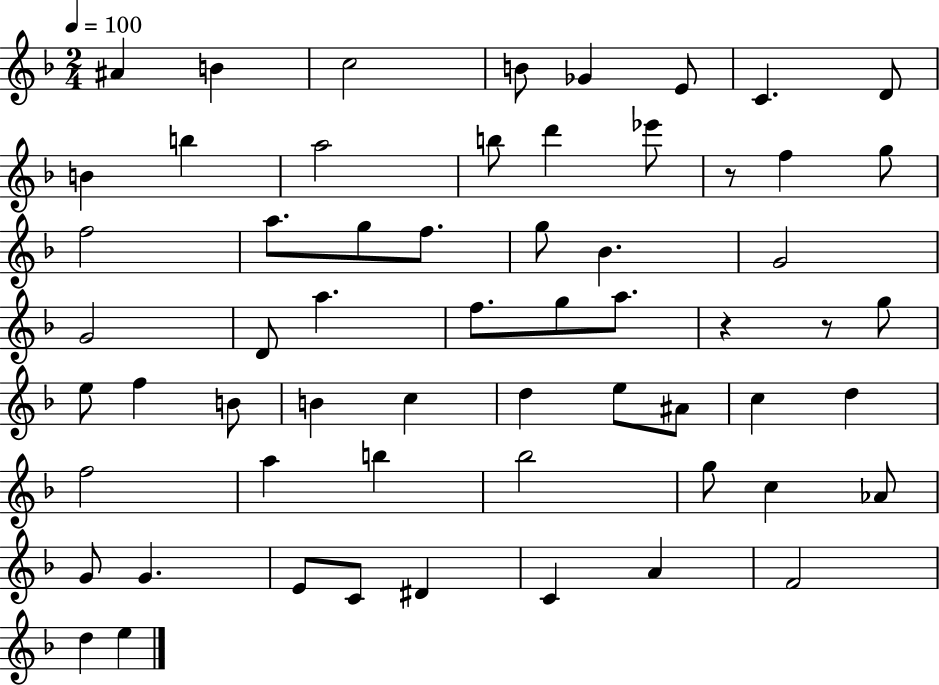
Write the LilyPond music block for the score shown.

{
  \clef treble
  \numericTimeSignature
  \time 2/4
  \key f \major
  \tempo 4 = 100
  ais'4 b'4 | c''2 | b'8 ges'4 e'8 | c'4. d'8 | \break b'4 b''4 | a''2 | b''8 d'''4 ees'''8 | r8 f''4 g''8 | \break f''2 | a''8. g''8 f''8. | g''8 bes'4. | g'2 | \break g'2 | d'8 a''4. | f''8. g''8 a''8. | r4 r8 g''8 | \break e''8 f''4 b'8 | b'4 c''4 | d''4 e''8 ais'8 | c''4 d''4 | \break f''2 | a''4 b''4 | bes''2 | g''8 c''4 aes'8 | \break g'8 g'4. | e'8 c'8 dis'4 | c'4 a'4 | f'2 | \break d''4 e''4 | \bar "|."
}